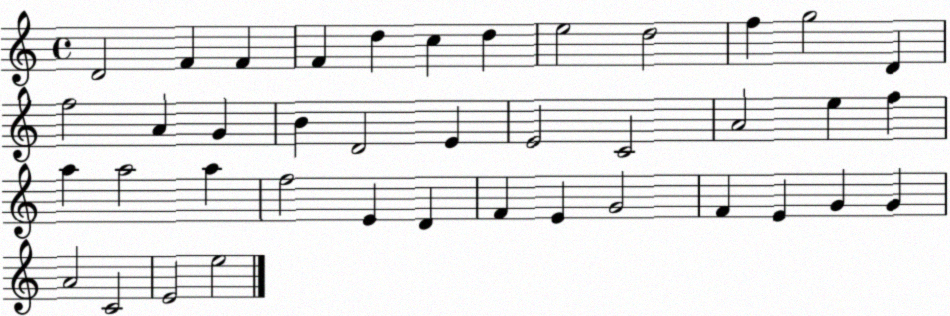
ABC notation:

X:1
T:
M:C
L:1/8
K:C
D4 F2 F2 | F2 d2 c2 d2 | e4 d4 | f2 g4 D2 |
f4 A2 G2 | B2 D4 E2 | E4 C4 | A4 e2 f2 |
a2 a4 a2 | f4 E2 D2 | F2 E2 G4 | F2 E2 G2 G2 |
A4 C4 | E4 e4 |]